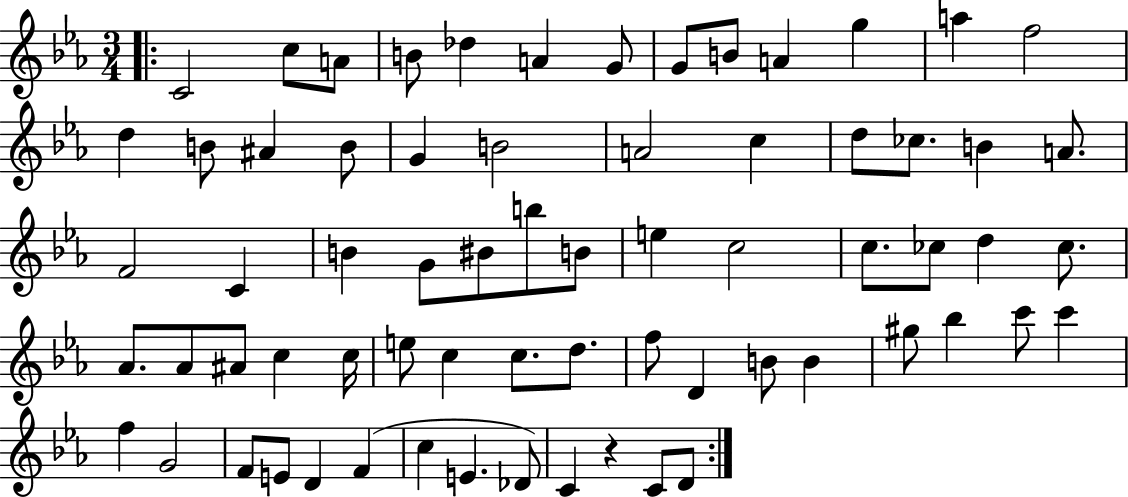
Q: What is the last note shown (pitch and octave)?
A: D4